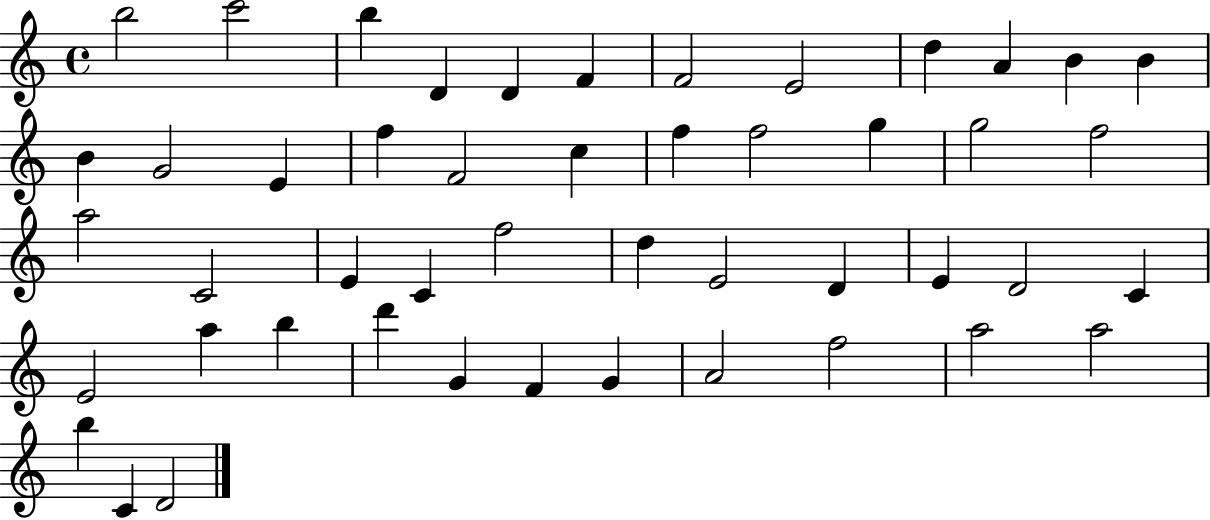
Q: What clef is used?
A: treble